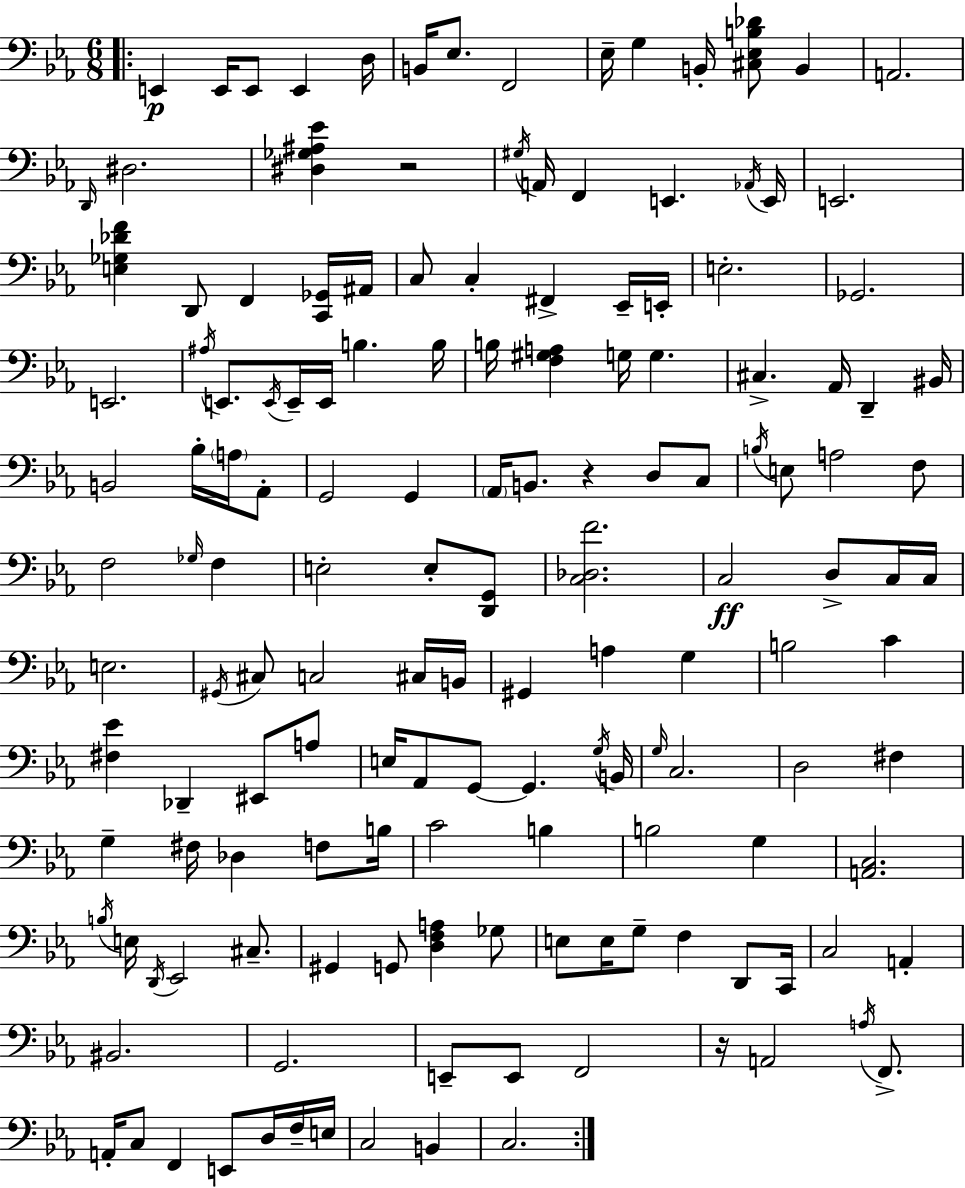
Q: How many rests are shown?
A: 3